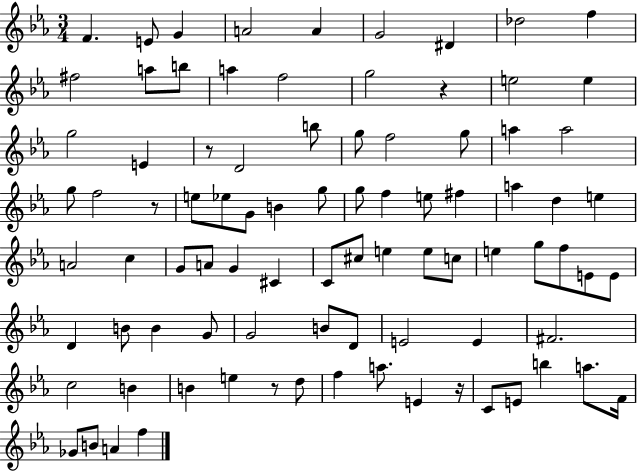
F4/q. E4/e G4/q A4/h A4/q G4/h D#4/q Db5/h F5/q F#5/h A5/e B5/e A5/q F5/h G5/h R/q E5/h E5/q G5/h E4/q R/e D4/h B5/e G5/e F5/h G5/e A5/q A5/h G5/e F5/h R/e E5/e Eb5/e G4/e B4/q G5/e G5/e F5/q E5/e F#5/q A5/q D5/q E5/q A4/h C5/q G4/e A4/e G4/q C#4/q C4/e C#5/e E5/q E5/e C5/e E5/q G5/e F5/e E4/e E4/e D4/q B4/e B4/q G4/e G4/h B4/e D4/e E4/h E4/q F#4/h. C5/h B4/q B4/q E5/q R/e D5/e F5/q A5/e. E4/q R/s C4/e E4/e B5/q A5/e. F4/s Gb4/e B4/e A4/q F5/q